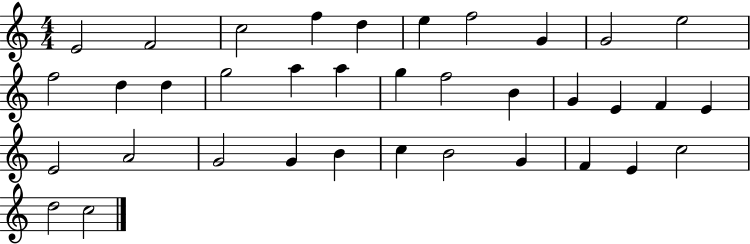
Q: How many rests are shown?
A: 0